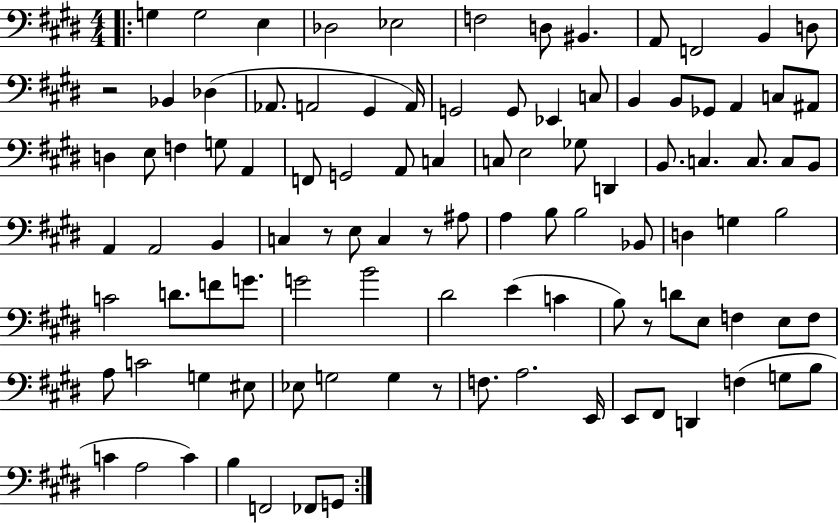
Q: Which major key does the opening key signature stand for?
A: E major